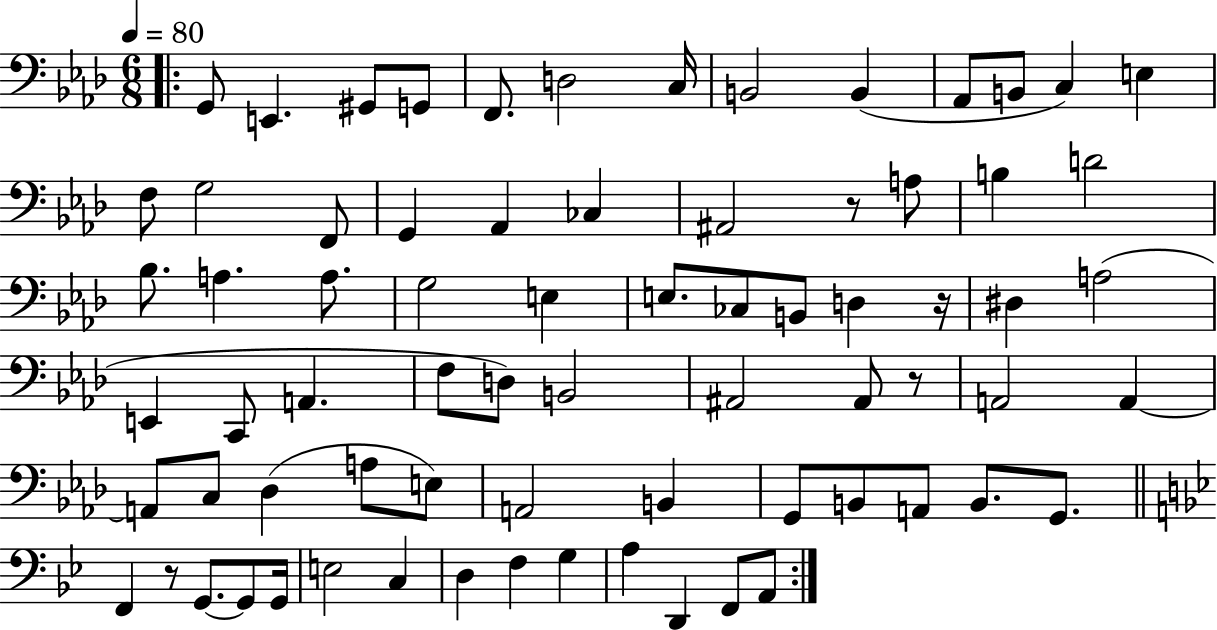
X:1
T:
M:6/8
L:1/8
Q:1/4=80
K:Ab clef=bass
|: G,, =E,,3 ^G,, =G,, | F,,3/2 =D,4 C,/2 | =B,,4 (=B,,2 | A,, =B,, C,2) =E,2 |
F, G,4 F,, | G,,2 A,,2 _C,2 | ^A,,4 z =A, | =B,2 =D4 |
B,3/2 =A,3 =A,3/2 | G,4 =E,2 | =E,3/2 _C, =B,, =D,2 z/2 | ^D,2 (=A,4 |
=E,,2 C,, =A,,3 | F, =D,) =B,,4 | ^A,,4 ^A,, z | =A,,4 =A,,2- |
=A,, C, (D,2 =A, =E,) | =A,,4 =B,,2 | G,, =B,, =A,, =B,,3/2 G,,3/2 ||
K:Bb clef=bass
F,,2 z G,,3/2- G,, G,,/2 | =E,4 C,2 | D,2 F,2 G,2 | A,2 D,,2 F,, A,, :|